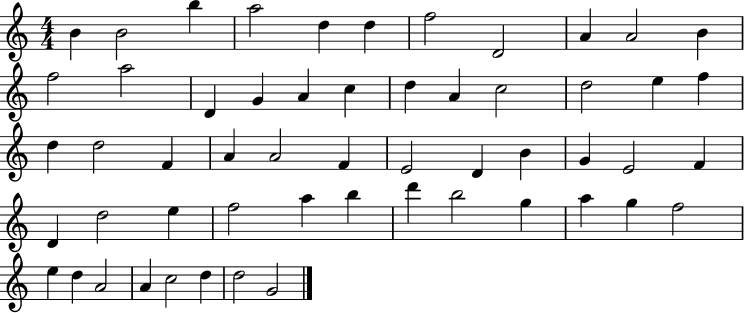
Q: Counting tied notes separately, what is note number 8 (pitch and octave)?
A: D4